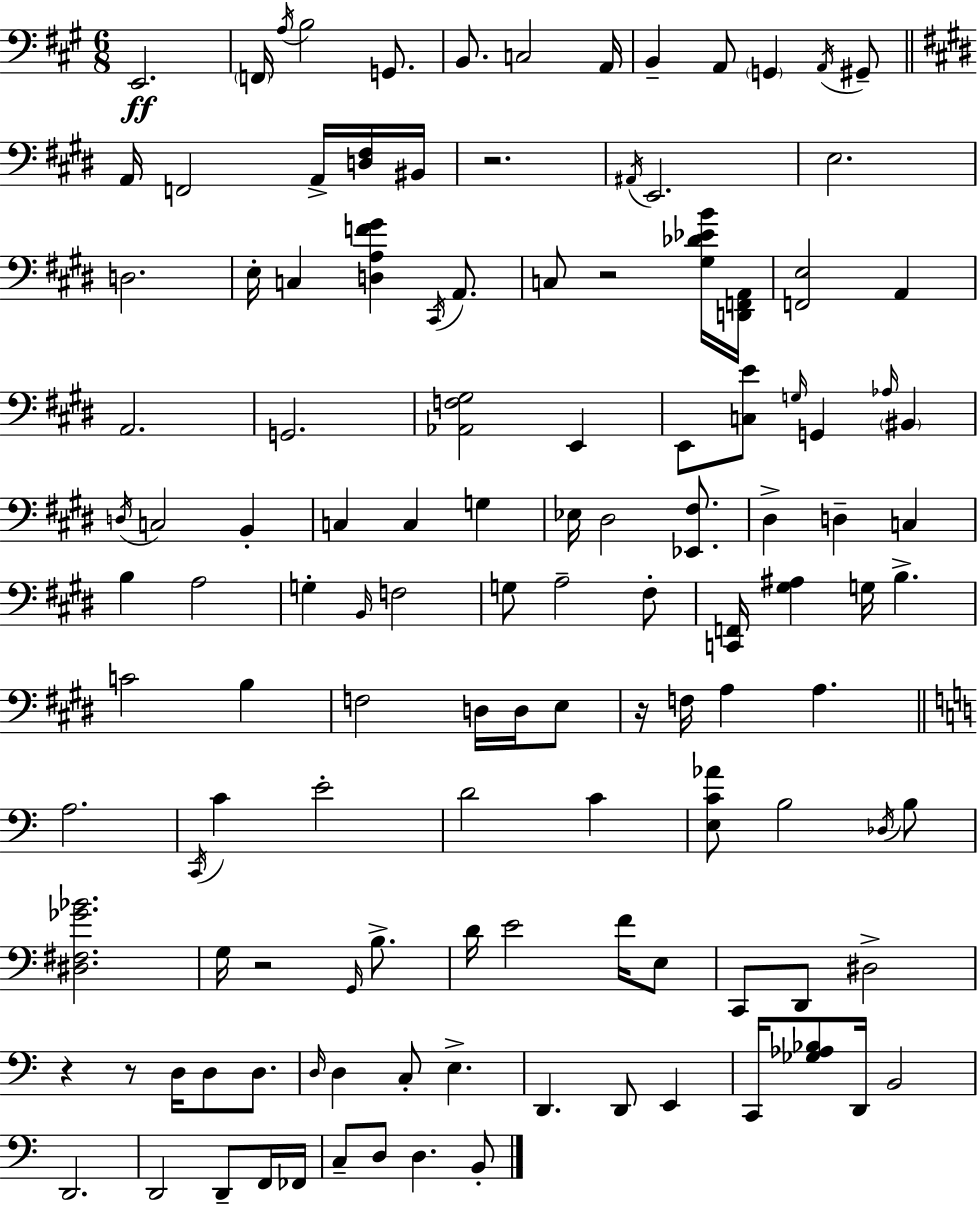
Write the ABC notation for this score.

X:1
T:
M:6/8
L:1/8
K:A clef=bass
!ff!E,,6 | =F,,/2 {/A,/2} B,4 =G,,3/2 | B,,3/2 =C,4 A,,/2 | !tenuto!B,,2 A,, =G,,2 {/A,,/2} !tenuto!^G,, ||
K:E clef=bass
A,,/2 =F,,4 !accent!A,,/2 [=D,^F,]/2 ^B,,/2 | z6 | {/^A,,/2} E,,6 | E,6 |
=D,6 | .E,/2 =C,2 [=D,A,=FG]2 {/^C,,/2} A,,3/2 | =C, z4 [G,_D_EB]/2 [=D,,=F,,A,,]/2 | [=F,,E,]4 A,,2 |
A,,6 | =G,,6 | [_A,,=F,G,]4 E,,2 | E,, [=C,E] {=G,/2} =G,,2 {_A,/2} ^B,,2 |
{/=D,/2} =C,4 .B,,2 | =C,2 =C,2 =G,2 | _E,/2 D,4 [_E,,F,]3/2 | !accent!D,2 !tenuto!=D,2 =C,2 |
B,2 A,4 | .=G,2 {B,,/2} =F,4 | =G, !tenuto!A,4 .F, | [=C,,=F,,]/2 [G,^A,]2 =G,/2 !accent!B,3 |
=C4 B,2 | =F,4 =D,/2 =D,/2 E, | z/2 =F,/2 A,2 A,3 ||
K:Am clef=bass
A,6 | {/C,,/2} C2 .E4 | D4 C2 | [E,C_A] B,4 {/_D,/2} B, |
[^D,^F,_G_B]6 | G,/2 z4 {G,,/2} !accent!B,3/2 | D/2 E4 F/2 E, | C,, D,, !accent!^D,4 |
z2 z D,/2 D, D,3/2 | {D,/2} D,2 .C, !accent!E,3 | D,,3 D,, E,,2 | C,,/2 [_G,_A,_B,] D,,/2 =B,,4 |
D,,6 | D,,4 !tenuto!D,, F,,/2 _F,,/2 | !tenuto!C, D, D,3 .B,, |]